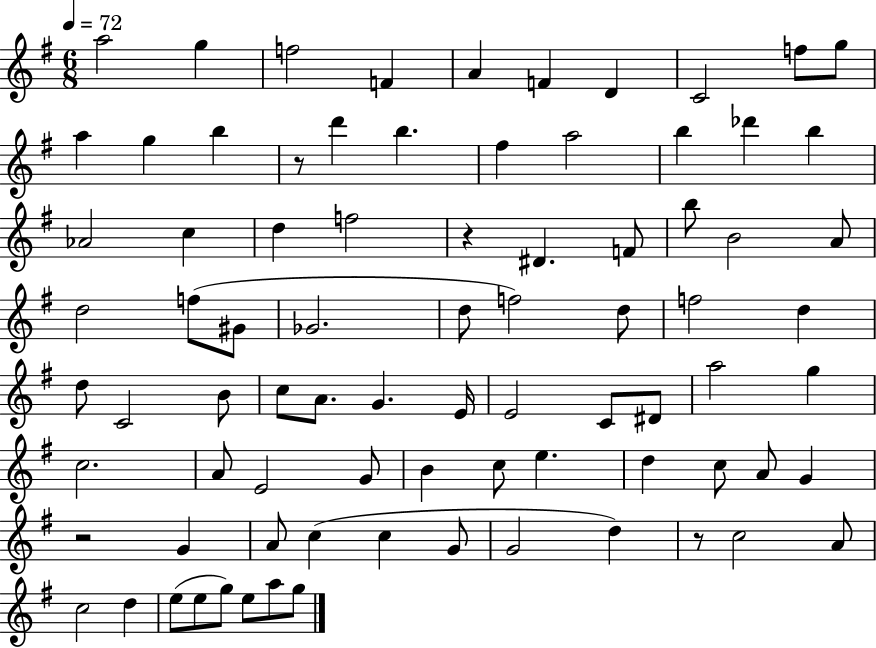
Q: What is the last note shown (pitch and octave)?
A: G5